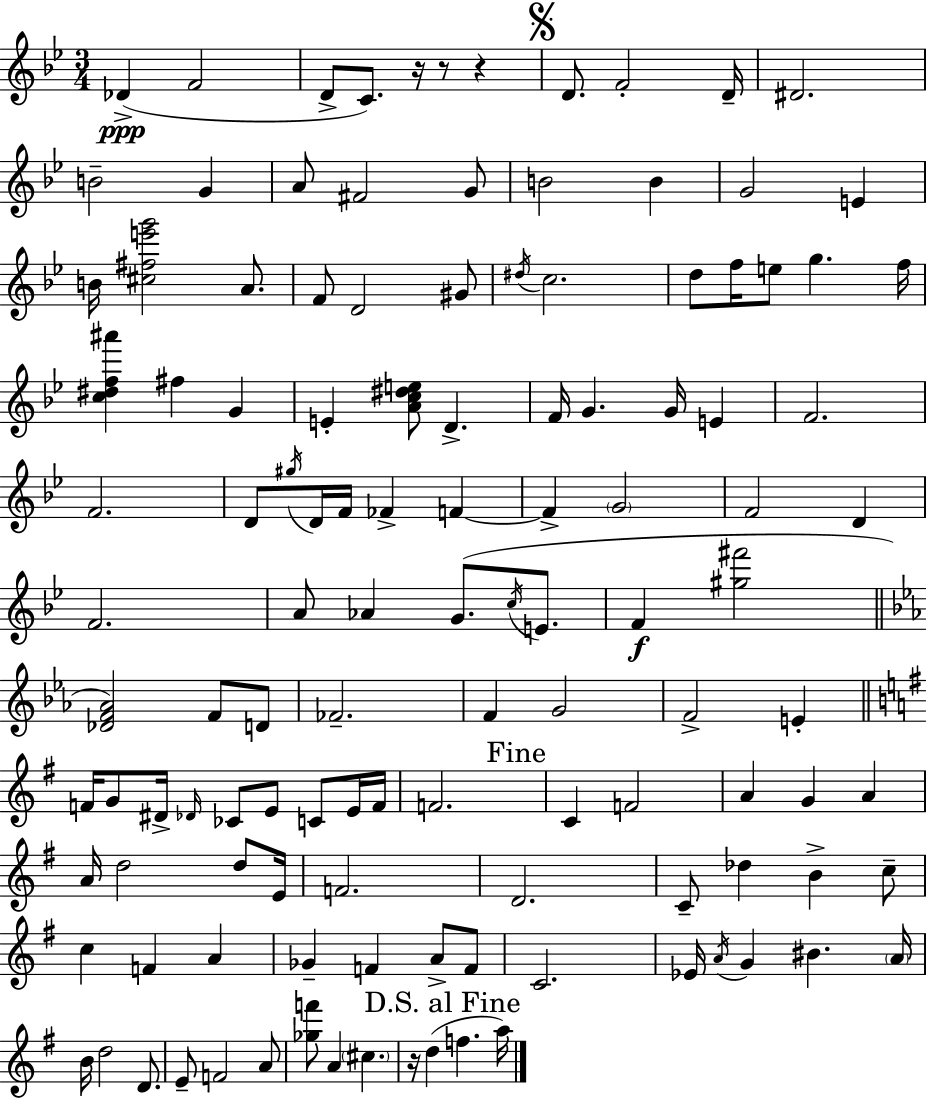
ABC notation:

X:1
T:
M:3/4
L:1/8
K:Gm
(!ppp!!accent!_D2 F4 | !accent!D C3/2) z/2 z z2 !segno!| D3/2 .F4 !tenuto!D/2 | ^D6 |
!tenuto!=B4 G2 | A ^F4 G | =B4 =B2 | G4 =E2 |
=B/2 [^c^f=e'g']4 A3/2 | F D4 ^G | {/^d/2} c6 | d f/2 =e g3 f/2 |
[c^df^a']2 ^f2 G2 | .=E2 [Ac^d=e] !accent!=D3 | F/2 G3 G/2 =E2 | F6 |
F6 | D {/^g/2} D/2 F/2 !accent!_F2 =F2- | !accent!F2 G4 | F4 D2 |
F6 | A _A2 (G3/2 {/c/2} =E3/2 | !f!F2 [^g^f']4 ||
K:Eb
[_DFA]4) F =D | !tenuto!_F6 | F2 G4 | !accent!F4 .=E2 ||
K:G
=F/2 G !accent!^D/2 {_D/2} _C E =C E/2 =F/2 | =F6 "^Fine"| C2 =F4 | A2 G2 A2 |
A/2 d4 d E/2 | =F6 | D6 | !tenuto!C _d2 !accent!B2 !tenuto!c |
c2 =F2 A2 | !tenuto!_G2 =F2 !accent!A =F | C6 | _E/2 {/A/2} G2 ^B3 A/2 |
B/2 d4 D3/2 | !tenuto!E =F4 A | [_g=f'] A2 ^c3 | z/2 (d2 =f3 a/2) "^D.S. al Fine"|]